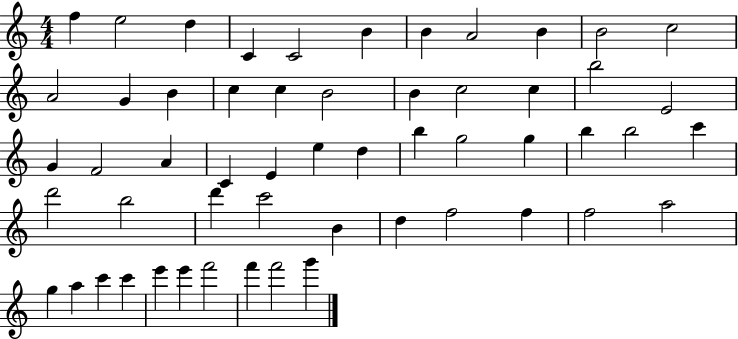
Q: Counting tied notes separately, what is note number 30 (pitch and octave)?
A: B5